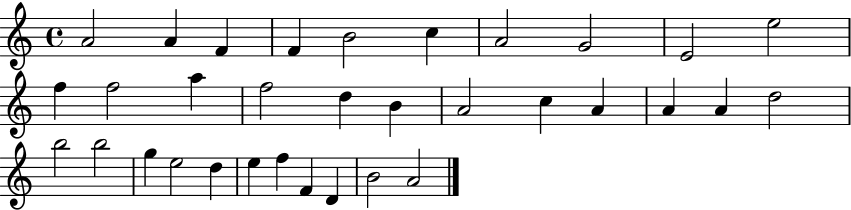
X:1
T:
M:C
L:1/8
K:C
A4 A2 F2 | F2 B4 c2 | A4 G4 | E4 e4 |
f2 f4 a2 | f4 d2 B2 | A4 c2 A2 | A2 A2 d4 |
b4 b4 | g2 e4 d2 | e2 f2 F2 D2 | B4 A4 |]